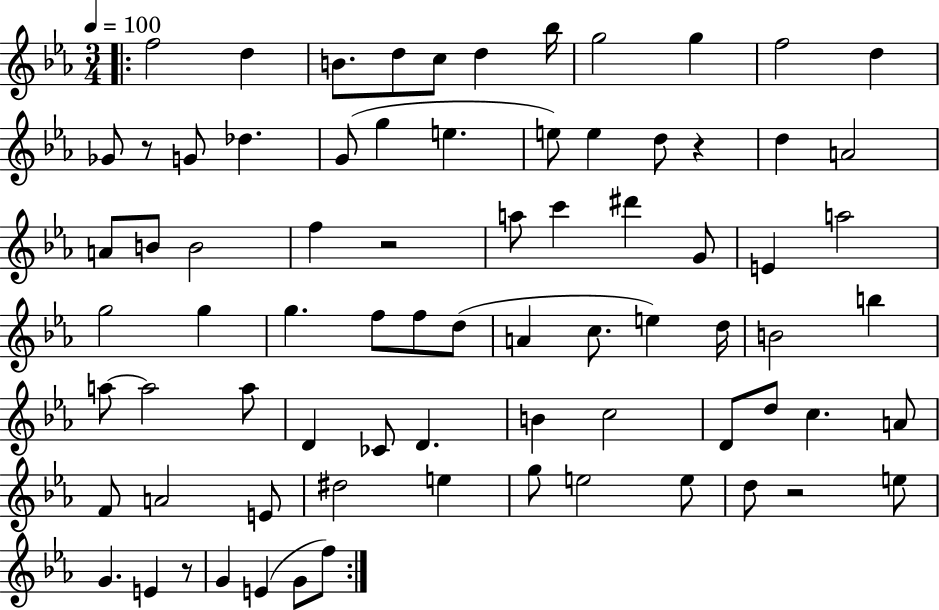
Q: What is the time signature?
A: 3/4